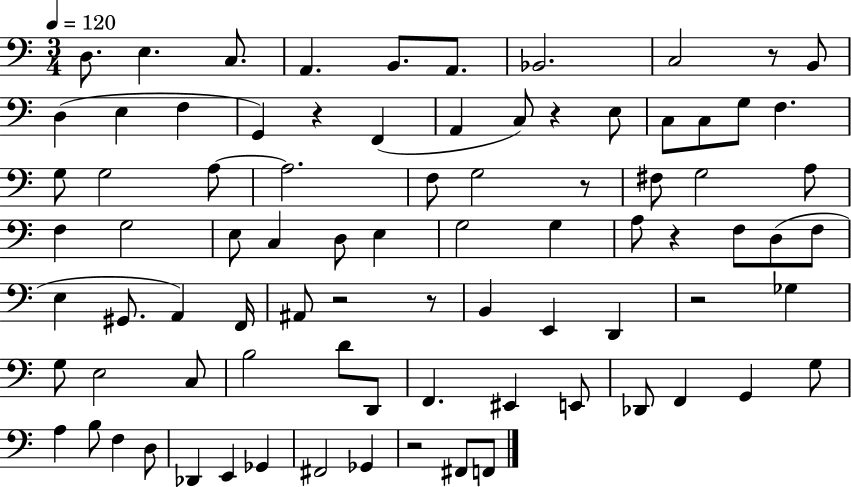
D3/e. E3/q. C3/e. A2/q. B2/e. A2/e. Bb2/h. C3/h R/e B2/e D3/q E3/q F3/q G2/q R/q F2/q A2/q C3/e R/q E3/e C3/e C3/e G3/e F3/q. G3/e G3/h A3/e A3/h. F3/e G3/h R/e F#3/e G3/h A3/e F3/q G3/h E3/e C3/q D3/e E3/q G3/h G3/q A3/e R/q F3/e D3/e F3/e E3/q G#2/e. A2/q F2/s A#2/e R/h R/e B2/q E2/q D2/q R/h Gb3/q G3/e E3/h C3/e B3/h D4/e D2/e F2/q. E#2/q E2/e Db2/e F2/q G2/q G3/e A3/q B3/e F3/q D3/e Db2/q E2/q Gb2/q F#2/h Gb2/q R/h F#2/e F2/e